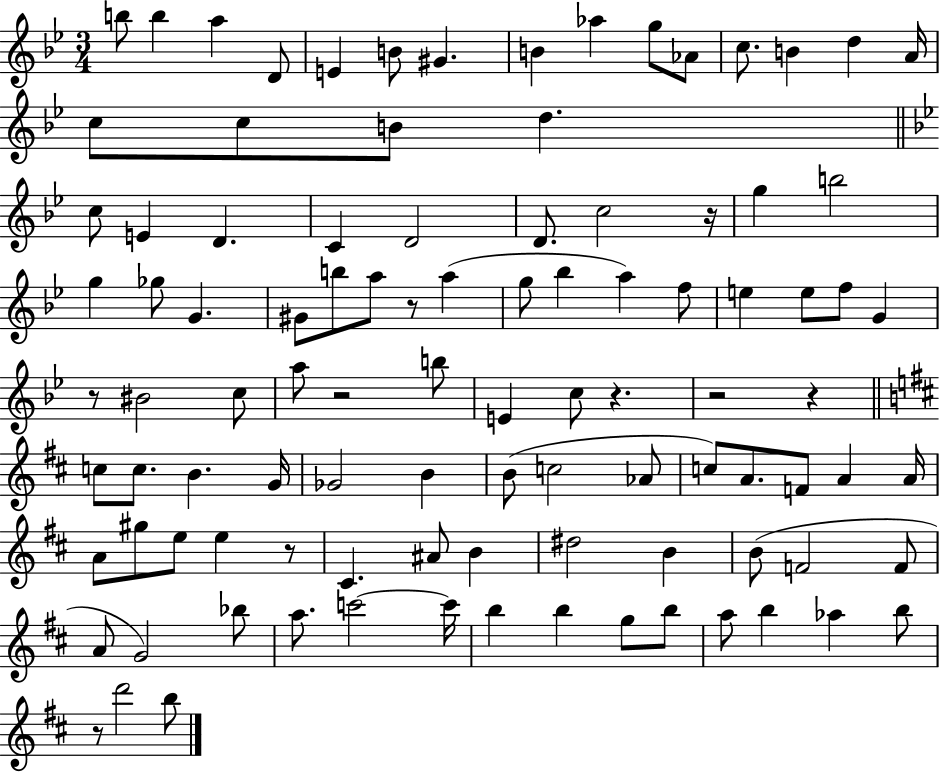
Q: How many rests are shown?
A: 9